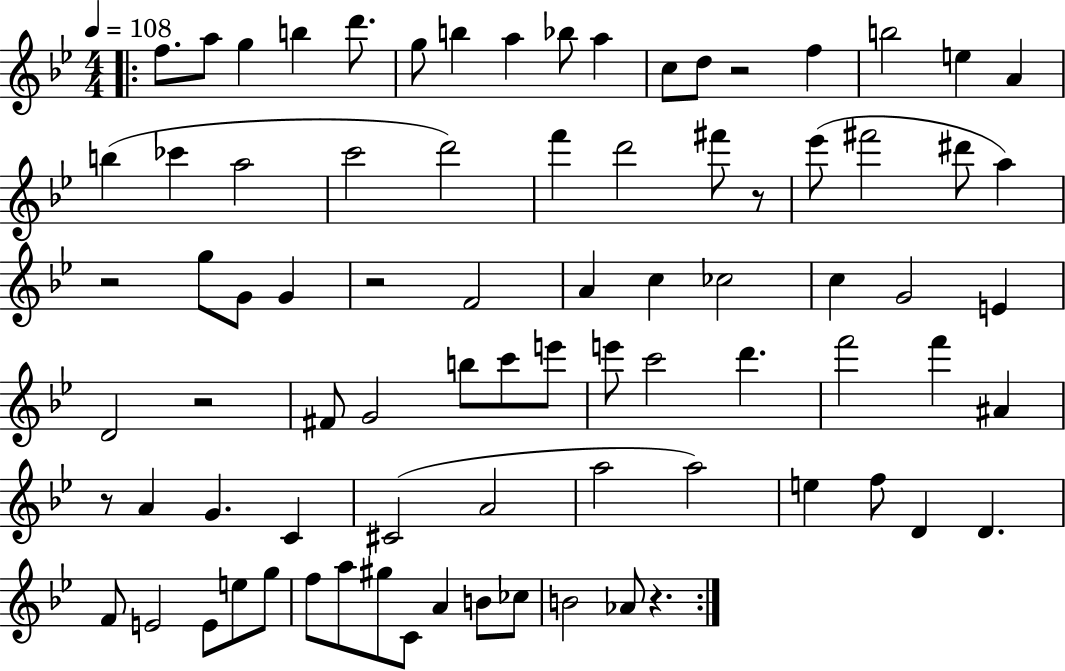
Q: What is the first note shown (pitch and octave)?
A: F5